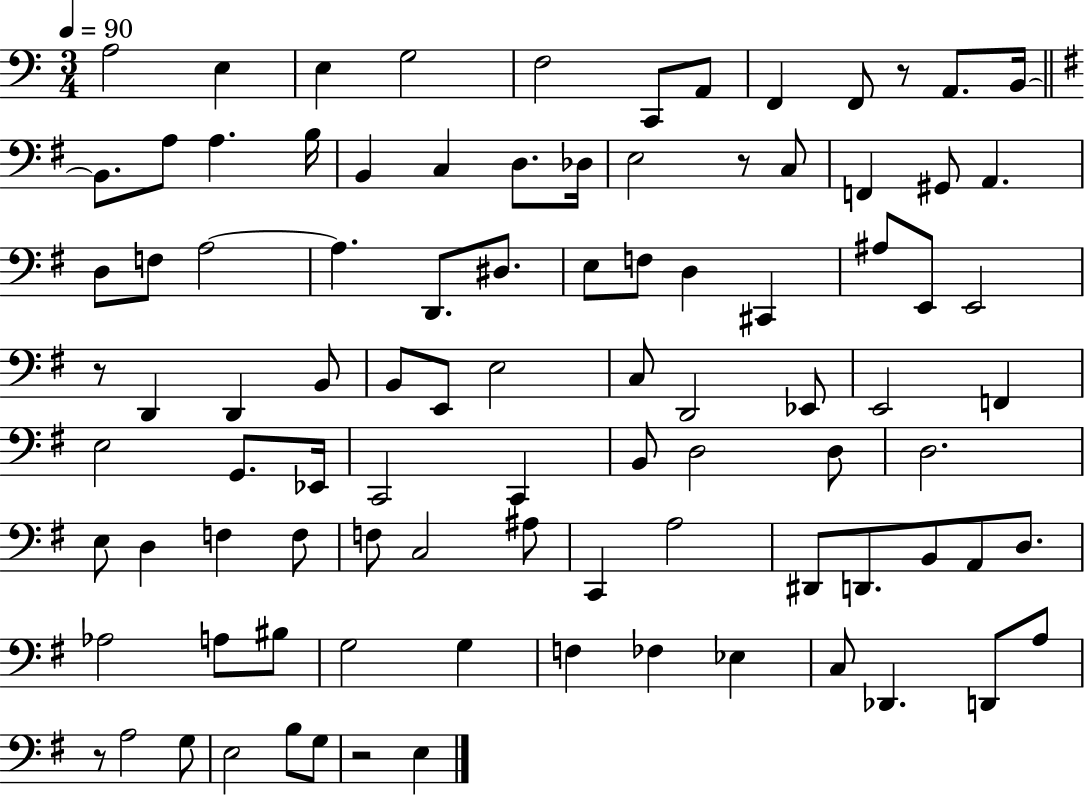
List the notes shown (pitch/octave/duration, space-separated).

A3/h E3/q E3/q G3/h F3/h C2/e A2/e F2/q F2/e R/e A2/e. B2/s B2/e. A3/e A3/q. B3/s B2/q C3/q D3/e. Db3/s E3/h R/e C3/e F2/q G#2/e A2/q. D3/e F3/e A3/h A3/q. D2/e. D#3/e. E3/e F3/e D3/q C#2/q A#3/e E2/e E2/h R/e D2/q D2/q B2/e B2/e E2/e E3/h C3/e D2/h Eb2/e E2/h F2/q E3/h G2/e. Eb2/s C2/h C2/q B2/e D3/h D3/e D3/h. E3/e D3/q F3/q F3/e F3/e C3/h A#3/e C2/q A3/h D#2/e D2/e. B2/e A2/e D3/e. Ab3/h A3/e B#3/e G3/h G3/q F3/q Fb3/q Eb3/q C3/e Db2/q. D2/e A3/e R/e A3/h G3/e E3/h B3/e G3/e R/h E3/q